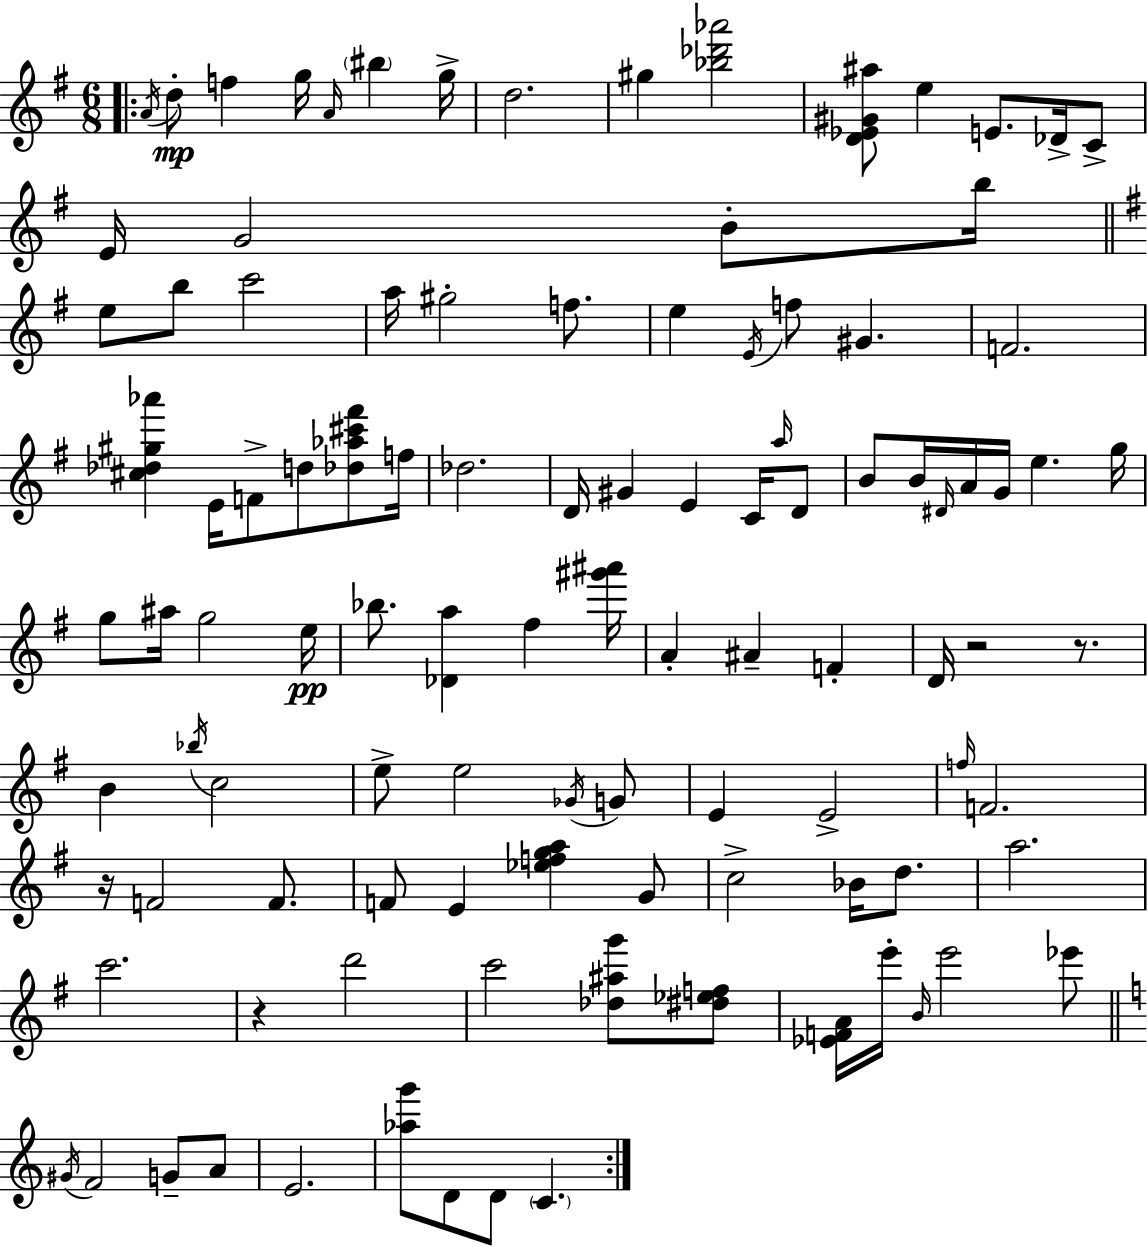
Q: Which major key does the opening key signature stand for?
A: G major